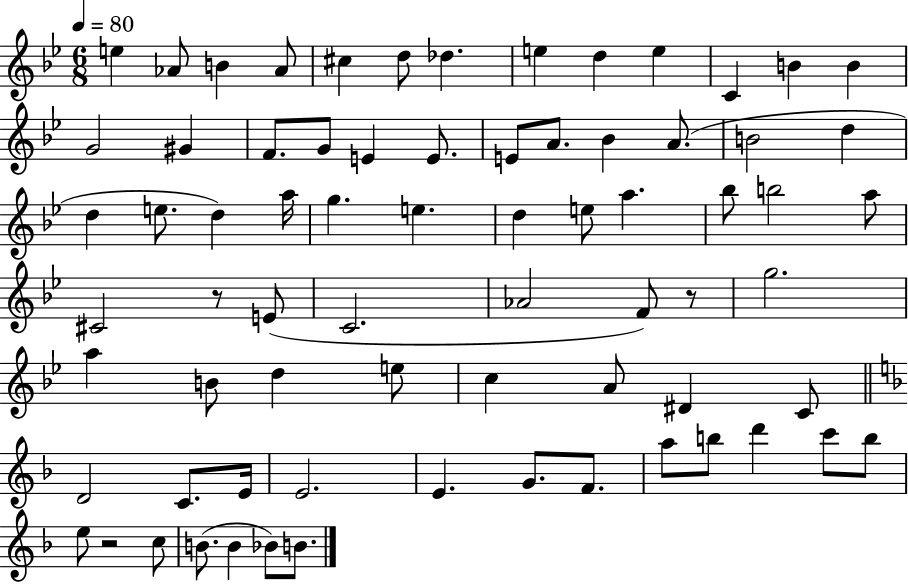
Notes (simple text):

E5/q Ab4/e B4/q Ab4/e C#5/q D5/e Db5/q. E5/q D5/q E5/q C4/q B4/q B4/q G4/h G#4/q F4/e. G4/e E4/q E4/e. E4/e A4/e. Bb4/q A4/e. B4/h D5/q D5/q E5/e. D5/q A5/s G5/q. E5/q. D5/q E5/e A5/q. Bb5/e B5/h A5/e C#4/h R/e E4/e C4/h. Ab4/h F4/e R/e G5/h. A5/q B4/e D5/q E5/e C5/q A4/e D#4/q C4/e D4/h C4/e. E4/s E4/h. E4/q. G4/e. F4/e. A5/e B5/e D6/q C6/e B5/e E5/e R/h C5/e B4/e. B4/q Bb4/e B4/e.